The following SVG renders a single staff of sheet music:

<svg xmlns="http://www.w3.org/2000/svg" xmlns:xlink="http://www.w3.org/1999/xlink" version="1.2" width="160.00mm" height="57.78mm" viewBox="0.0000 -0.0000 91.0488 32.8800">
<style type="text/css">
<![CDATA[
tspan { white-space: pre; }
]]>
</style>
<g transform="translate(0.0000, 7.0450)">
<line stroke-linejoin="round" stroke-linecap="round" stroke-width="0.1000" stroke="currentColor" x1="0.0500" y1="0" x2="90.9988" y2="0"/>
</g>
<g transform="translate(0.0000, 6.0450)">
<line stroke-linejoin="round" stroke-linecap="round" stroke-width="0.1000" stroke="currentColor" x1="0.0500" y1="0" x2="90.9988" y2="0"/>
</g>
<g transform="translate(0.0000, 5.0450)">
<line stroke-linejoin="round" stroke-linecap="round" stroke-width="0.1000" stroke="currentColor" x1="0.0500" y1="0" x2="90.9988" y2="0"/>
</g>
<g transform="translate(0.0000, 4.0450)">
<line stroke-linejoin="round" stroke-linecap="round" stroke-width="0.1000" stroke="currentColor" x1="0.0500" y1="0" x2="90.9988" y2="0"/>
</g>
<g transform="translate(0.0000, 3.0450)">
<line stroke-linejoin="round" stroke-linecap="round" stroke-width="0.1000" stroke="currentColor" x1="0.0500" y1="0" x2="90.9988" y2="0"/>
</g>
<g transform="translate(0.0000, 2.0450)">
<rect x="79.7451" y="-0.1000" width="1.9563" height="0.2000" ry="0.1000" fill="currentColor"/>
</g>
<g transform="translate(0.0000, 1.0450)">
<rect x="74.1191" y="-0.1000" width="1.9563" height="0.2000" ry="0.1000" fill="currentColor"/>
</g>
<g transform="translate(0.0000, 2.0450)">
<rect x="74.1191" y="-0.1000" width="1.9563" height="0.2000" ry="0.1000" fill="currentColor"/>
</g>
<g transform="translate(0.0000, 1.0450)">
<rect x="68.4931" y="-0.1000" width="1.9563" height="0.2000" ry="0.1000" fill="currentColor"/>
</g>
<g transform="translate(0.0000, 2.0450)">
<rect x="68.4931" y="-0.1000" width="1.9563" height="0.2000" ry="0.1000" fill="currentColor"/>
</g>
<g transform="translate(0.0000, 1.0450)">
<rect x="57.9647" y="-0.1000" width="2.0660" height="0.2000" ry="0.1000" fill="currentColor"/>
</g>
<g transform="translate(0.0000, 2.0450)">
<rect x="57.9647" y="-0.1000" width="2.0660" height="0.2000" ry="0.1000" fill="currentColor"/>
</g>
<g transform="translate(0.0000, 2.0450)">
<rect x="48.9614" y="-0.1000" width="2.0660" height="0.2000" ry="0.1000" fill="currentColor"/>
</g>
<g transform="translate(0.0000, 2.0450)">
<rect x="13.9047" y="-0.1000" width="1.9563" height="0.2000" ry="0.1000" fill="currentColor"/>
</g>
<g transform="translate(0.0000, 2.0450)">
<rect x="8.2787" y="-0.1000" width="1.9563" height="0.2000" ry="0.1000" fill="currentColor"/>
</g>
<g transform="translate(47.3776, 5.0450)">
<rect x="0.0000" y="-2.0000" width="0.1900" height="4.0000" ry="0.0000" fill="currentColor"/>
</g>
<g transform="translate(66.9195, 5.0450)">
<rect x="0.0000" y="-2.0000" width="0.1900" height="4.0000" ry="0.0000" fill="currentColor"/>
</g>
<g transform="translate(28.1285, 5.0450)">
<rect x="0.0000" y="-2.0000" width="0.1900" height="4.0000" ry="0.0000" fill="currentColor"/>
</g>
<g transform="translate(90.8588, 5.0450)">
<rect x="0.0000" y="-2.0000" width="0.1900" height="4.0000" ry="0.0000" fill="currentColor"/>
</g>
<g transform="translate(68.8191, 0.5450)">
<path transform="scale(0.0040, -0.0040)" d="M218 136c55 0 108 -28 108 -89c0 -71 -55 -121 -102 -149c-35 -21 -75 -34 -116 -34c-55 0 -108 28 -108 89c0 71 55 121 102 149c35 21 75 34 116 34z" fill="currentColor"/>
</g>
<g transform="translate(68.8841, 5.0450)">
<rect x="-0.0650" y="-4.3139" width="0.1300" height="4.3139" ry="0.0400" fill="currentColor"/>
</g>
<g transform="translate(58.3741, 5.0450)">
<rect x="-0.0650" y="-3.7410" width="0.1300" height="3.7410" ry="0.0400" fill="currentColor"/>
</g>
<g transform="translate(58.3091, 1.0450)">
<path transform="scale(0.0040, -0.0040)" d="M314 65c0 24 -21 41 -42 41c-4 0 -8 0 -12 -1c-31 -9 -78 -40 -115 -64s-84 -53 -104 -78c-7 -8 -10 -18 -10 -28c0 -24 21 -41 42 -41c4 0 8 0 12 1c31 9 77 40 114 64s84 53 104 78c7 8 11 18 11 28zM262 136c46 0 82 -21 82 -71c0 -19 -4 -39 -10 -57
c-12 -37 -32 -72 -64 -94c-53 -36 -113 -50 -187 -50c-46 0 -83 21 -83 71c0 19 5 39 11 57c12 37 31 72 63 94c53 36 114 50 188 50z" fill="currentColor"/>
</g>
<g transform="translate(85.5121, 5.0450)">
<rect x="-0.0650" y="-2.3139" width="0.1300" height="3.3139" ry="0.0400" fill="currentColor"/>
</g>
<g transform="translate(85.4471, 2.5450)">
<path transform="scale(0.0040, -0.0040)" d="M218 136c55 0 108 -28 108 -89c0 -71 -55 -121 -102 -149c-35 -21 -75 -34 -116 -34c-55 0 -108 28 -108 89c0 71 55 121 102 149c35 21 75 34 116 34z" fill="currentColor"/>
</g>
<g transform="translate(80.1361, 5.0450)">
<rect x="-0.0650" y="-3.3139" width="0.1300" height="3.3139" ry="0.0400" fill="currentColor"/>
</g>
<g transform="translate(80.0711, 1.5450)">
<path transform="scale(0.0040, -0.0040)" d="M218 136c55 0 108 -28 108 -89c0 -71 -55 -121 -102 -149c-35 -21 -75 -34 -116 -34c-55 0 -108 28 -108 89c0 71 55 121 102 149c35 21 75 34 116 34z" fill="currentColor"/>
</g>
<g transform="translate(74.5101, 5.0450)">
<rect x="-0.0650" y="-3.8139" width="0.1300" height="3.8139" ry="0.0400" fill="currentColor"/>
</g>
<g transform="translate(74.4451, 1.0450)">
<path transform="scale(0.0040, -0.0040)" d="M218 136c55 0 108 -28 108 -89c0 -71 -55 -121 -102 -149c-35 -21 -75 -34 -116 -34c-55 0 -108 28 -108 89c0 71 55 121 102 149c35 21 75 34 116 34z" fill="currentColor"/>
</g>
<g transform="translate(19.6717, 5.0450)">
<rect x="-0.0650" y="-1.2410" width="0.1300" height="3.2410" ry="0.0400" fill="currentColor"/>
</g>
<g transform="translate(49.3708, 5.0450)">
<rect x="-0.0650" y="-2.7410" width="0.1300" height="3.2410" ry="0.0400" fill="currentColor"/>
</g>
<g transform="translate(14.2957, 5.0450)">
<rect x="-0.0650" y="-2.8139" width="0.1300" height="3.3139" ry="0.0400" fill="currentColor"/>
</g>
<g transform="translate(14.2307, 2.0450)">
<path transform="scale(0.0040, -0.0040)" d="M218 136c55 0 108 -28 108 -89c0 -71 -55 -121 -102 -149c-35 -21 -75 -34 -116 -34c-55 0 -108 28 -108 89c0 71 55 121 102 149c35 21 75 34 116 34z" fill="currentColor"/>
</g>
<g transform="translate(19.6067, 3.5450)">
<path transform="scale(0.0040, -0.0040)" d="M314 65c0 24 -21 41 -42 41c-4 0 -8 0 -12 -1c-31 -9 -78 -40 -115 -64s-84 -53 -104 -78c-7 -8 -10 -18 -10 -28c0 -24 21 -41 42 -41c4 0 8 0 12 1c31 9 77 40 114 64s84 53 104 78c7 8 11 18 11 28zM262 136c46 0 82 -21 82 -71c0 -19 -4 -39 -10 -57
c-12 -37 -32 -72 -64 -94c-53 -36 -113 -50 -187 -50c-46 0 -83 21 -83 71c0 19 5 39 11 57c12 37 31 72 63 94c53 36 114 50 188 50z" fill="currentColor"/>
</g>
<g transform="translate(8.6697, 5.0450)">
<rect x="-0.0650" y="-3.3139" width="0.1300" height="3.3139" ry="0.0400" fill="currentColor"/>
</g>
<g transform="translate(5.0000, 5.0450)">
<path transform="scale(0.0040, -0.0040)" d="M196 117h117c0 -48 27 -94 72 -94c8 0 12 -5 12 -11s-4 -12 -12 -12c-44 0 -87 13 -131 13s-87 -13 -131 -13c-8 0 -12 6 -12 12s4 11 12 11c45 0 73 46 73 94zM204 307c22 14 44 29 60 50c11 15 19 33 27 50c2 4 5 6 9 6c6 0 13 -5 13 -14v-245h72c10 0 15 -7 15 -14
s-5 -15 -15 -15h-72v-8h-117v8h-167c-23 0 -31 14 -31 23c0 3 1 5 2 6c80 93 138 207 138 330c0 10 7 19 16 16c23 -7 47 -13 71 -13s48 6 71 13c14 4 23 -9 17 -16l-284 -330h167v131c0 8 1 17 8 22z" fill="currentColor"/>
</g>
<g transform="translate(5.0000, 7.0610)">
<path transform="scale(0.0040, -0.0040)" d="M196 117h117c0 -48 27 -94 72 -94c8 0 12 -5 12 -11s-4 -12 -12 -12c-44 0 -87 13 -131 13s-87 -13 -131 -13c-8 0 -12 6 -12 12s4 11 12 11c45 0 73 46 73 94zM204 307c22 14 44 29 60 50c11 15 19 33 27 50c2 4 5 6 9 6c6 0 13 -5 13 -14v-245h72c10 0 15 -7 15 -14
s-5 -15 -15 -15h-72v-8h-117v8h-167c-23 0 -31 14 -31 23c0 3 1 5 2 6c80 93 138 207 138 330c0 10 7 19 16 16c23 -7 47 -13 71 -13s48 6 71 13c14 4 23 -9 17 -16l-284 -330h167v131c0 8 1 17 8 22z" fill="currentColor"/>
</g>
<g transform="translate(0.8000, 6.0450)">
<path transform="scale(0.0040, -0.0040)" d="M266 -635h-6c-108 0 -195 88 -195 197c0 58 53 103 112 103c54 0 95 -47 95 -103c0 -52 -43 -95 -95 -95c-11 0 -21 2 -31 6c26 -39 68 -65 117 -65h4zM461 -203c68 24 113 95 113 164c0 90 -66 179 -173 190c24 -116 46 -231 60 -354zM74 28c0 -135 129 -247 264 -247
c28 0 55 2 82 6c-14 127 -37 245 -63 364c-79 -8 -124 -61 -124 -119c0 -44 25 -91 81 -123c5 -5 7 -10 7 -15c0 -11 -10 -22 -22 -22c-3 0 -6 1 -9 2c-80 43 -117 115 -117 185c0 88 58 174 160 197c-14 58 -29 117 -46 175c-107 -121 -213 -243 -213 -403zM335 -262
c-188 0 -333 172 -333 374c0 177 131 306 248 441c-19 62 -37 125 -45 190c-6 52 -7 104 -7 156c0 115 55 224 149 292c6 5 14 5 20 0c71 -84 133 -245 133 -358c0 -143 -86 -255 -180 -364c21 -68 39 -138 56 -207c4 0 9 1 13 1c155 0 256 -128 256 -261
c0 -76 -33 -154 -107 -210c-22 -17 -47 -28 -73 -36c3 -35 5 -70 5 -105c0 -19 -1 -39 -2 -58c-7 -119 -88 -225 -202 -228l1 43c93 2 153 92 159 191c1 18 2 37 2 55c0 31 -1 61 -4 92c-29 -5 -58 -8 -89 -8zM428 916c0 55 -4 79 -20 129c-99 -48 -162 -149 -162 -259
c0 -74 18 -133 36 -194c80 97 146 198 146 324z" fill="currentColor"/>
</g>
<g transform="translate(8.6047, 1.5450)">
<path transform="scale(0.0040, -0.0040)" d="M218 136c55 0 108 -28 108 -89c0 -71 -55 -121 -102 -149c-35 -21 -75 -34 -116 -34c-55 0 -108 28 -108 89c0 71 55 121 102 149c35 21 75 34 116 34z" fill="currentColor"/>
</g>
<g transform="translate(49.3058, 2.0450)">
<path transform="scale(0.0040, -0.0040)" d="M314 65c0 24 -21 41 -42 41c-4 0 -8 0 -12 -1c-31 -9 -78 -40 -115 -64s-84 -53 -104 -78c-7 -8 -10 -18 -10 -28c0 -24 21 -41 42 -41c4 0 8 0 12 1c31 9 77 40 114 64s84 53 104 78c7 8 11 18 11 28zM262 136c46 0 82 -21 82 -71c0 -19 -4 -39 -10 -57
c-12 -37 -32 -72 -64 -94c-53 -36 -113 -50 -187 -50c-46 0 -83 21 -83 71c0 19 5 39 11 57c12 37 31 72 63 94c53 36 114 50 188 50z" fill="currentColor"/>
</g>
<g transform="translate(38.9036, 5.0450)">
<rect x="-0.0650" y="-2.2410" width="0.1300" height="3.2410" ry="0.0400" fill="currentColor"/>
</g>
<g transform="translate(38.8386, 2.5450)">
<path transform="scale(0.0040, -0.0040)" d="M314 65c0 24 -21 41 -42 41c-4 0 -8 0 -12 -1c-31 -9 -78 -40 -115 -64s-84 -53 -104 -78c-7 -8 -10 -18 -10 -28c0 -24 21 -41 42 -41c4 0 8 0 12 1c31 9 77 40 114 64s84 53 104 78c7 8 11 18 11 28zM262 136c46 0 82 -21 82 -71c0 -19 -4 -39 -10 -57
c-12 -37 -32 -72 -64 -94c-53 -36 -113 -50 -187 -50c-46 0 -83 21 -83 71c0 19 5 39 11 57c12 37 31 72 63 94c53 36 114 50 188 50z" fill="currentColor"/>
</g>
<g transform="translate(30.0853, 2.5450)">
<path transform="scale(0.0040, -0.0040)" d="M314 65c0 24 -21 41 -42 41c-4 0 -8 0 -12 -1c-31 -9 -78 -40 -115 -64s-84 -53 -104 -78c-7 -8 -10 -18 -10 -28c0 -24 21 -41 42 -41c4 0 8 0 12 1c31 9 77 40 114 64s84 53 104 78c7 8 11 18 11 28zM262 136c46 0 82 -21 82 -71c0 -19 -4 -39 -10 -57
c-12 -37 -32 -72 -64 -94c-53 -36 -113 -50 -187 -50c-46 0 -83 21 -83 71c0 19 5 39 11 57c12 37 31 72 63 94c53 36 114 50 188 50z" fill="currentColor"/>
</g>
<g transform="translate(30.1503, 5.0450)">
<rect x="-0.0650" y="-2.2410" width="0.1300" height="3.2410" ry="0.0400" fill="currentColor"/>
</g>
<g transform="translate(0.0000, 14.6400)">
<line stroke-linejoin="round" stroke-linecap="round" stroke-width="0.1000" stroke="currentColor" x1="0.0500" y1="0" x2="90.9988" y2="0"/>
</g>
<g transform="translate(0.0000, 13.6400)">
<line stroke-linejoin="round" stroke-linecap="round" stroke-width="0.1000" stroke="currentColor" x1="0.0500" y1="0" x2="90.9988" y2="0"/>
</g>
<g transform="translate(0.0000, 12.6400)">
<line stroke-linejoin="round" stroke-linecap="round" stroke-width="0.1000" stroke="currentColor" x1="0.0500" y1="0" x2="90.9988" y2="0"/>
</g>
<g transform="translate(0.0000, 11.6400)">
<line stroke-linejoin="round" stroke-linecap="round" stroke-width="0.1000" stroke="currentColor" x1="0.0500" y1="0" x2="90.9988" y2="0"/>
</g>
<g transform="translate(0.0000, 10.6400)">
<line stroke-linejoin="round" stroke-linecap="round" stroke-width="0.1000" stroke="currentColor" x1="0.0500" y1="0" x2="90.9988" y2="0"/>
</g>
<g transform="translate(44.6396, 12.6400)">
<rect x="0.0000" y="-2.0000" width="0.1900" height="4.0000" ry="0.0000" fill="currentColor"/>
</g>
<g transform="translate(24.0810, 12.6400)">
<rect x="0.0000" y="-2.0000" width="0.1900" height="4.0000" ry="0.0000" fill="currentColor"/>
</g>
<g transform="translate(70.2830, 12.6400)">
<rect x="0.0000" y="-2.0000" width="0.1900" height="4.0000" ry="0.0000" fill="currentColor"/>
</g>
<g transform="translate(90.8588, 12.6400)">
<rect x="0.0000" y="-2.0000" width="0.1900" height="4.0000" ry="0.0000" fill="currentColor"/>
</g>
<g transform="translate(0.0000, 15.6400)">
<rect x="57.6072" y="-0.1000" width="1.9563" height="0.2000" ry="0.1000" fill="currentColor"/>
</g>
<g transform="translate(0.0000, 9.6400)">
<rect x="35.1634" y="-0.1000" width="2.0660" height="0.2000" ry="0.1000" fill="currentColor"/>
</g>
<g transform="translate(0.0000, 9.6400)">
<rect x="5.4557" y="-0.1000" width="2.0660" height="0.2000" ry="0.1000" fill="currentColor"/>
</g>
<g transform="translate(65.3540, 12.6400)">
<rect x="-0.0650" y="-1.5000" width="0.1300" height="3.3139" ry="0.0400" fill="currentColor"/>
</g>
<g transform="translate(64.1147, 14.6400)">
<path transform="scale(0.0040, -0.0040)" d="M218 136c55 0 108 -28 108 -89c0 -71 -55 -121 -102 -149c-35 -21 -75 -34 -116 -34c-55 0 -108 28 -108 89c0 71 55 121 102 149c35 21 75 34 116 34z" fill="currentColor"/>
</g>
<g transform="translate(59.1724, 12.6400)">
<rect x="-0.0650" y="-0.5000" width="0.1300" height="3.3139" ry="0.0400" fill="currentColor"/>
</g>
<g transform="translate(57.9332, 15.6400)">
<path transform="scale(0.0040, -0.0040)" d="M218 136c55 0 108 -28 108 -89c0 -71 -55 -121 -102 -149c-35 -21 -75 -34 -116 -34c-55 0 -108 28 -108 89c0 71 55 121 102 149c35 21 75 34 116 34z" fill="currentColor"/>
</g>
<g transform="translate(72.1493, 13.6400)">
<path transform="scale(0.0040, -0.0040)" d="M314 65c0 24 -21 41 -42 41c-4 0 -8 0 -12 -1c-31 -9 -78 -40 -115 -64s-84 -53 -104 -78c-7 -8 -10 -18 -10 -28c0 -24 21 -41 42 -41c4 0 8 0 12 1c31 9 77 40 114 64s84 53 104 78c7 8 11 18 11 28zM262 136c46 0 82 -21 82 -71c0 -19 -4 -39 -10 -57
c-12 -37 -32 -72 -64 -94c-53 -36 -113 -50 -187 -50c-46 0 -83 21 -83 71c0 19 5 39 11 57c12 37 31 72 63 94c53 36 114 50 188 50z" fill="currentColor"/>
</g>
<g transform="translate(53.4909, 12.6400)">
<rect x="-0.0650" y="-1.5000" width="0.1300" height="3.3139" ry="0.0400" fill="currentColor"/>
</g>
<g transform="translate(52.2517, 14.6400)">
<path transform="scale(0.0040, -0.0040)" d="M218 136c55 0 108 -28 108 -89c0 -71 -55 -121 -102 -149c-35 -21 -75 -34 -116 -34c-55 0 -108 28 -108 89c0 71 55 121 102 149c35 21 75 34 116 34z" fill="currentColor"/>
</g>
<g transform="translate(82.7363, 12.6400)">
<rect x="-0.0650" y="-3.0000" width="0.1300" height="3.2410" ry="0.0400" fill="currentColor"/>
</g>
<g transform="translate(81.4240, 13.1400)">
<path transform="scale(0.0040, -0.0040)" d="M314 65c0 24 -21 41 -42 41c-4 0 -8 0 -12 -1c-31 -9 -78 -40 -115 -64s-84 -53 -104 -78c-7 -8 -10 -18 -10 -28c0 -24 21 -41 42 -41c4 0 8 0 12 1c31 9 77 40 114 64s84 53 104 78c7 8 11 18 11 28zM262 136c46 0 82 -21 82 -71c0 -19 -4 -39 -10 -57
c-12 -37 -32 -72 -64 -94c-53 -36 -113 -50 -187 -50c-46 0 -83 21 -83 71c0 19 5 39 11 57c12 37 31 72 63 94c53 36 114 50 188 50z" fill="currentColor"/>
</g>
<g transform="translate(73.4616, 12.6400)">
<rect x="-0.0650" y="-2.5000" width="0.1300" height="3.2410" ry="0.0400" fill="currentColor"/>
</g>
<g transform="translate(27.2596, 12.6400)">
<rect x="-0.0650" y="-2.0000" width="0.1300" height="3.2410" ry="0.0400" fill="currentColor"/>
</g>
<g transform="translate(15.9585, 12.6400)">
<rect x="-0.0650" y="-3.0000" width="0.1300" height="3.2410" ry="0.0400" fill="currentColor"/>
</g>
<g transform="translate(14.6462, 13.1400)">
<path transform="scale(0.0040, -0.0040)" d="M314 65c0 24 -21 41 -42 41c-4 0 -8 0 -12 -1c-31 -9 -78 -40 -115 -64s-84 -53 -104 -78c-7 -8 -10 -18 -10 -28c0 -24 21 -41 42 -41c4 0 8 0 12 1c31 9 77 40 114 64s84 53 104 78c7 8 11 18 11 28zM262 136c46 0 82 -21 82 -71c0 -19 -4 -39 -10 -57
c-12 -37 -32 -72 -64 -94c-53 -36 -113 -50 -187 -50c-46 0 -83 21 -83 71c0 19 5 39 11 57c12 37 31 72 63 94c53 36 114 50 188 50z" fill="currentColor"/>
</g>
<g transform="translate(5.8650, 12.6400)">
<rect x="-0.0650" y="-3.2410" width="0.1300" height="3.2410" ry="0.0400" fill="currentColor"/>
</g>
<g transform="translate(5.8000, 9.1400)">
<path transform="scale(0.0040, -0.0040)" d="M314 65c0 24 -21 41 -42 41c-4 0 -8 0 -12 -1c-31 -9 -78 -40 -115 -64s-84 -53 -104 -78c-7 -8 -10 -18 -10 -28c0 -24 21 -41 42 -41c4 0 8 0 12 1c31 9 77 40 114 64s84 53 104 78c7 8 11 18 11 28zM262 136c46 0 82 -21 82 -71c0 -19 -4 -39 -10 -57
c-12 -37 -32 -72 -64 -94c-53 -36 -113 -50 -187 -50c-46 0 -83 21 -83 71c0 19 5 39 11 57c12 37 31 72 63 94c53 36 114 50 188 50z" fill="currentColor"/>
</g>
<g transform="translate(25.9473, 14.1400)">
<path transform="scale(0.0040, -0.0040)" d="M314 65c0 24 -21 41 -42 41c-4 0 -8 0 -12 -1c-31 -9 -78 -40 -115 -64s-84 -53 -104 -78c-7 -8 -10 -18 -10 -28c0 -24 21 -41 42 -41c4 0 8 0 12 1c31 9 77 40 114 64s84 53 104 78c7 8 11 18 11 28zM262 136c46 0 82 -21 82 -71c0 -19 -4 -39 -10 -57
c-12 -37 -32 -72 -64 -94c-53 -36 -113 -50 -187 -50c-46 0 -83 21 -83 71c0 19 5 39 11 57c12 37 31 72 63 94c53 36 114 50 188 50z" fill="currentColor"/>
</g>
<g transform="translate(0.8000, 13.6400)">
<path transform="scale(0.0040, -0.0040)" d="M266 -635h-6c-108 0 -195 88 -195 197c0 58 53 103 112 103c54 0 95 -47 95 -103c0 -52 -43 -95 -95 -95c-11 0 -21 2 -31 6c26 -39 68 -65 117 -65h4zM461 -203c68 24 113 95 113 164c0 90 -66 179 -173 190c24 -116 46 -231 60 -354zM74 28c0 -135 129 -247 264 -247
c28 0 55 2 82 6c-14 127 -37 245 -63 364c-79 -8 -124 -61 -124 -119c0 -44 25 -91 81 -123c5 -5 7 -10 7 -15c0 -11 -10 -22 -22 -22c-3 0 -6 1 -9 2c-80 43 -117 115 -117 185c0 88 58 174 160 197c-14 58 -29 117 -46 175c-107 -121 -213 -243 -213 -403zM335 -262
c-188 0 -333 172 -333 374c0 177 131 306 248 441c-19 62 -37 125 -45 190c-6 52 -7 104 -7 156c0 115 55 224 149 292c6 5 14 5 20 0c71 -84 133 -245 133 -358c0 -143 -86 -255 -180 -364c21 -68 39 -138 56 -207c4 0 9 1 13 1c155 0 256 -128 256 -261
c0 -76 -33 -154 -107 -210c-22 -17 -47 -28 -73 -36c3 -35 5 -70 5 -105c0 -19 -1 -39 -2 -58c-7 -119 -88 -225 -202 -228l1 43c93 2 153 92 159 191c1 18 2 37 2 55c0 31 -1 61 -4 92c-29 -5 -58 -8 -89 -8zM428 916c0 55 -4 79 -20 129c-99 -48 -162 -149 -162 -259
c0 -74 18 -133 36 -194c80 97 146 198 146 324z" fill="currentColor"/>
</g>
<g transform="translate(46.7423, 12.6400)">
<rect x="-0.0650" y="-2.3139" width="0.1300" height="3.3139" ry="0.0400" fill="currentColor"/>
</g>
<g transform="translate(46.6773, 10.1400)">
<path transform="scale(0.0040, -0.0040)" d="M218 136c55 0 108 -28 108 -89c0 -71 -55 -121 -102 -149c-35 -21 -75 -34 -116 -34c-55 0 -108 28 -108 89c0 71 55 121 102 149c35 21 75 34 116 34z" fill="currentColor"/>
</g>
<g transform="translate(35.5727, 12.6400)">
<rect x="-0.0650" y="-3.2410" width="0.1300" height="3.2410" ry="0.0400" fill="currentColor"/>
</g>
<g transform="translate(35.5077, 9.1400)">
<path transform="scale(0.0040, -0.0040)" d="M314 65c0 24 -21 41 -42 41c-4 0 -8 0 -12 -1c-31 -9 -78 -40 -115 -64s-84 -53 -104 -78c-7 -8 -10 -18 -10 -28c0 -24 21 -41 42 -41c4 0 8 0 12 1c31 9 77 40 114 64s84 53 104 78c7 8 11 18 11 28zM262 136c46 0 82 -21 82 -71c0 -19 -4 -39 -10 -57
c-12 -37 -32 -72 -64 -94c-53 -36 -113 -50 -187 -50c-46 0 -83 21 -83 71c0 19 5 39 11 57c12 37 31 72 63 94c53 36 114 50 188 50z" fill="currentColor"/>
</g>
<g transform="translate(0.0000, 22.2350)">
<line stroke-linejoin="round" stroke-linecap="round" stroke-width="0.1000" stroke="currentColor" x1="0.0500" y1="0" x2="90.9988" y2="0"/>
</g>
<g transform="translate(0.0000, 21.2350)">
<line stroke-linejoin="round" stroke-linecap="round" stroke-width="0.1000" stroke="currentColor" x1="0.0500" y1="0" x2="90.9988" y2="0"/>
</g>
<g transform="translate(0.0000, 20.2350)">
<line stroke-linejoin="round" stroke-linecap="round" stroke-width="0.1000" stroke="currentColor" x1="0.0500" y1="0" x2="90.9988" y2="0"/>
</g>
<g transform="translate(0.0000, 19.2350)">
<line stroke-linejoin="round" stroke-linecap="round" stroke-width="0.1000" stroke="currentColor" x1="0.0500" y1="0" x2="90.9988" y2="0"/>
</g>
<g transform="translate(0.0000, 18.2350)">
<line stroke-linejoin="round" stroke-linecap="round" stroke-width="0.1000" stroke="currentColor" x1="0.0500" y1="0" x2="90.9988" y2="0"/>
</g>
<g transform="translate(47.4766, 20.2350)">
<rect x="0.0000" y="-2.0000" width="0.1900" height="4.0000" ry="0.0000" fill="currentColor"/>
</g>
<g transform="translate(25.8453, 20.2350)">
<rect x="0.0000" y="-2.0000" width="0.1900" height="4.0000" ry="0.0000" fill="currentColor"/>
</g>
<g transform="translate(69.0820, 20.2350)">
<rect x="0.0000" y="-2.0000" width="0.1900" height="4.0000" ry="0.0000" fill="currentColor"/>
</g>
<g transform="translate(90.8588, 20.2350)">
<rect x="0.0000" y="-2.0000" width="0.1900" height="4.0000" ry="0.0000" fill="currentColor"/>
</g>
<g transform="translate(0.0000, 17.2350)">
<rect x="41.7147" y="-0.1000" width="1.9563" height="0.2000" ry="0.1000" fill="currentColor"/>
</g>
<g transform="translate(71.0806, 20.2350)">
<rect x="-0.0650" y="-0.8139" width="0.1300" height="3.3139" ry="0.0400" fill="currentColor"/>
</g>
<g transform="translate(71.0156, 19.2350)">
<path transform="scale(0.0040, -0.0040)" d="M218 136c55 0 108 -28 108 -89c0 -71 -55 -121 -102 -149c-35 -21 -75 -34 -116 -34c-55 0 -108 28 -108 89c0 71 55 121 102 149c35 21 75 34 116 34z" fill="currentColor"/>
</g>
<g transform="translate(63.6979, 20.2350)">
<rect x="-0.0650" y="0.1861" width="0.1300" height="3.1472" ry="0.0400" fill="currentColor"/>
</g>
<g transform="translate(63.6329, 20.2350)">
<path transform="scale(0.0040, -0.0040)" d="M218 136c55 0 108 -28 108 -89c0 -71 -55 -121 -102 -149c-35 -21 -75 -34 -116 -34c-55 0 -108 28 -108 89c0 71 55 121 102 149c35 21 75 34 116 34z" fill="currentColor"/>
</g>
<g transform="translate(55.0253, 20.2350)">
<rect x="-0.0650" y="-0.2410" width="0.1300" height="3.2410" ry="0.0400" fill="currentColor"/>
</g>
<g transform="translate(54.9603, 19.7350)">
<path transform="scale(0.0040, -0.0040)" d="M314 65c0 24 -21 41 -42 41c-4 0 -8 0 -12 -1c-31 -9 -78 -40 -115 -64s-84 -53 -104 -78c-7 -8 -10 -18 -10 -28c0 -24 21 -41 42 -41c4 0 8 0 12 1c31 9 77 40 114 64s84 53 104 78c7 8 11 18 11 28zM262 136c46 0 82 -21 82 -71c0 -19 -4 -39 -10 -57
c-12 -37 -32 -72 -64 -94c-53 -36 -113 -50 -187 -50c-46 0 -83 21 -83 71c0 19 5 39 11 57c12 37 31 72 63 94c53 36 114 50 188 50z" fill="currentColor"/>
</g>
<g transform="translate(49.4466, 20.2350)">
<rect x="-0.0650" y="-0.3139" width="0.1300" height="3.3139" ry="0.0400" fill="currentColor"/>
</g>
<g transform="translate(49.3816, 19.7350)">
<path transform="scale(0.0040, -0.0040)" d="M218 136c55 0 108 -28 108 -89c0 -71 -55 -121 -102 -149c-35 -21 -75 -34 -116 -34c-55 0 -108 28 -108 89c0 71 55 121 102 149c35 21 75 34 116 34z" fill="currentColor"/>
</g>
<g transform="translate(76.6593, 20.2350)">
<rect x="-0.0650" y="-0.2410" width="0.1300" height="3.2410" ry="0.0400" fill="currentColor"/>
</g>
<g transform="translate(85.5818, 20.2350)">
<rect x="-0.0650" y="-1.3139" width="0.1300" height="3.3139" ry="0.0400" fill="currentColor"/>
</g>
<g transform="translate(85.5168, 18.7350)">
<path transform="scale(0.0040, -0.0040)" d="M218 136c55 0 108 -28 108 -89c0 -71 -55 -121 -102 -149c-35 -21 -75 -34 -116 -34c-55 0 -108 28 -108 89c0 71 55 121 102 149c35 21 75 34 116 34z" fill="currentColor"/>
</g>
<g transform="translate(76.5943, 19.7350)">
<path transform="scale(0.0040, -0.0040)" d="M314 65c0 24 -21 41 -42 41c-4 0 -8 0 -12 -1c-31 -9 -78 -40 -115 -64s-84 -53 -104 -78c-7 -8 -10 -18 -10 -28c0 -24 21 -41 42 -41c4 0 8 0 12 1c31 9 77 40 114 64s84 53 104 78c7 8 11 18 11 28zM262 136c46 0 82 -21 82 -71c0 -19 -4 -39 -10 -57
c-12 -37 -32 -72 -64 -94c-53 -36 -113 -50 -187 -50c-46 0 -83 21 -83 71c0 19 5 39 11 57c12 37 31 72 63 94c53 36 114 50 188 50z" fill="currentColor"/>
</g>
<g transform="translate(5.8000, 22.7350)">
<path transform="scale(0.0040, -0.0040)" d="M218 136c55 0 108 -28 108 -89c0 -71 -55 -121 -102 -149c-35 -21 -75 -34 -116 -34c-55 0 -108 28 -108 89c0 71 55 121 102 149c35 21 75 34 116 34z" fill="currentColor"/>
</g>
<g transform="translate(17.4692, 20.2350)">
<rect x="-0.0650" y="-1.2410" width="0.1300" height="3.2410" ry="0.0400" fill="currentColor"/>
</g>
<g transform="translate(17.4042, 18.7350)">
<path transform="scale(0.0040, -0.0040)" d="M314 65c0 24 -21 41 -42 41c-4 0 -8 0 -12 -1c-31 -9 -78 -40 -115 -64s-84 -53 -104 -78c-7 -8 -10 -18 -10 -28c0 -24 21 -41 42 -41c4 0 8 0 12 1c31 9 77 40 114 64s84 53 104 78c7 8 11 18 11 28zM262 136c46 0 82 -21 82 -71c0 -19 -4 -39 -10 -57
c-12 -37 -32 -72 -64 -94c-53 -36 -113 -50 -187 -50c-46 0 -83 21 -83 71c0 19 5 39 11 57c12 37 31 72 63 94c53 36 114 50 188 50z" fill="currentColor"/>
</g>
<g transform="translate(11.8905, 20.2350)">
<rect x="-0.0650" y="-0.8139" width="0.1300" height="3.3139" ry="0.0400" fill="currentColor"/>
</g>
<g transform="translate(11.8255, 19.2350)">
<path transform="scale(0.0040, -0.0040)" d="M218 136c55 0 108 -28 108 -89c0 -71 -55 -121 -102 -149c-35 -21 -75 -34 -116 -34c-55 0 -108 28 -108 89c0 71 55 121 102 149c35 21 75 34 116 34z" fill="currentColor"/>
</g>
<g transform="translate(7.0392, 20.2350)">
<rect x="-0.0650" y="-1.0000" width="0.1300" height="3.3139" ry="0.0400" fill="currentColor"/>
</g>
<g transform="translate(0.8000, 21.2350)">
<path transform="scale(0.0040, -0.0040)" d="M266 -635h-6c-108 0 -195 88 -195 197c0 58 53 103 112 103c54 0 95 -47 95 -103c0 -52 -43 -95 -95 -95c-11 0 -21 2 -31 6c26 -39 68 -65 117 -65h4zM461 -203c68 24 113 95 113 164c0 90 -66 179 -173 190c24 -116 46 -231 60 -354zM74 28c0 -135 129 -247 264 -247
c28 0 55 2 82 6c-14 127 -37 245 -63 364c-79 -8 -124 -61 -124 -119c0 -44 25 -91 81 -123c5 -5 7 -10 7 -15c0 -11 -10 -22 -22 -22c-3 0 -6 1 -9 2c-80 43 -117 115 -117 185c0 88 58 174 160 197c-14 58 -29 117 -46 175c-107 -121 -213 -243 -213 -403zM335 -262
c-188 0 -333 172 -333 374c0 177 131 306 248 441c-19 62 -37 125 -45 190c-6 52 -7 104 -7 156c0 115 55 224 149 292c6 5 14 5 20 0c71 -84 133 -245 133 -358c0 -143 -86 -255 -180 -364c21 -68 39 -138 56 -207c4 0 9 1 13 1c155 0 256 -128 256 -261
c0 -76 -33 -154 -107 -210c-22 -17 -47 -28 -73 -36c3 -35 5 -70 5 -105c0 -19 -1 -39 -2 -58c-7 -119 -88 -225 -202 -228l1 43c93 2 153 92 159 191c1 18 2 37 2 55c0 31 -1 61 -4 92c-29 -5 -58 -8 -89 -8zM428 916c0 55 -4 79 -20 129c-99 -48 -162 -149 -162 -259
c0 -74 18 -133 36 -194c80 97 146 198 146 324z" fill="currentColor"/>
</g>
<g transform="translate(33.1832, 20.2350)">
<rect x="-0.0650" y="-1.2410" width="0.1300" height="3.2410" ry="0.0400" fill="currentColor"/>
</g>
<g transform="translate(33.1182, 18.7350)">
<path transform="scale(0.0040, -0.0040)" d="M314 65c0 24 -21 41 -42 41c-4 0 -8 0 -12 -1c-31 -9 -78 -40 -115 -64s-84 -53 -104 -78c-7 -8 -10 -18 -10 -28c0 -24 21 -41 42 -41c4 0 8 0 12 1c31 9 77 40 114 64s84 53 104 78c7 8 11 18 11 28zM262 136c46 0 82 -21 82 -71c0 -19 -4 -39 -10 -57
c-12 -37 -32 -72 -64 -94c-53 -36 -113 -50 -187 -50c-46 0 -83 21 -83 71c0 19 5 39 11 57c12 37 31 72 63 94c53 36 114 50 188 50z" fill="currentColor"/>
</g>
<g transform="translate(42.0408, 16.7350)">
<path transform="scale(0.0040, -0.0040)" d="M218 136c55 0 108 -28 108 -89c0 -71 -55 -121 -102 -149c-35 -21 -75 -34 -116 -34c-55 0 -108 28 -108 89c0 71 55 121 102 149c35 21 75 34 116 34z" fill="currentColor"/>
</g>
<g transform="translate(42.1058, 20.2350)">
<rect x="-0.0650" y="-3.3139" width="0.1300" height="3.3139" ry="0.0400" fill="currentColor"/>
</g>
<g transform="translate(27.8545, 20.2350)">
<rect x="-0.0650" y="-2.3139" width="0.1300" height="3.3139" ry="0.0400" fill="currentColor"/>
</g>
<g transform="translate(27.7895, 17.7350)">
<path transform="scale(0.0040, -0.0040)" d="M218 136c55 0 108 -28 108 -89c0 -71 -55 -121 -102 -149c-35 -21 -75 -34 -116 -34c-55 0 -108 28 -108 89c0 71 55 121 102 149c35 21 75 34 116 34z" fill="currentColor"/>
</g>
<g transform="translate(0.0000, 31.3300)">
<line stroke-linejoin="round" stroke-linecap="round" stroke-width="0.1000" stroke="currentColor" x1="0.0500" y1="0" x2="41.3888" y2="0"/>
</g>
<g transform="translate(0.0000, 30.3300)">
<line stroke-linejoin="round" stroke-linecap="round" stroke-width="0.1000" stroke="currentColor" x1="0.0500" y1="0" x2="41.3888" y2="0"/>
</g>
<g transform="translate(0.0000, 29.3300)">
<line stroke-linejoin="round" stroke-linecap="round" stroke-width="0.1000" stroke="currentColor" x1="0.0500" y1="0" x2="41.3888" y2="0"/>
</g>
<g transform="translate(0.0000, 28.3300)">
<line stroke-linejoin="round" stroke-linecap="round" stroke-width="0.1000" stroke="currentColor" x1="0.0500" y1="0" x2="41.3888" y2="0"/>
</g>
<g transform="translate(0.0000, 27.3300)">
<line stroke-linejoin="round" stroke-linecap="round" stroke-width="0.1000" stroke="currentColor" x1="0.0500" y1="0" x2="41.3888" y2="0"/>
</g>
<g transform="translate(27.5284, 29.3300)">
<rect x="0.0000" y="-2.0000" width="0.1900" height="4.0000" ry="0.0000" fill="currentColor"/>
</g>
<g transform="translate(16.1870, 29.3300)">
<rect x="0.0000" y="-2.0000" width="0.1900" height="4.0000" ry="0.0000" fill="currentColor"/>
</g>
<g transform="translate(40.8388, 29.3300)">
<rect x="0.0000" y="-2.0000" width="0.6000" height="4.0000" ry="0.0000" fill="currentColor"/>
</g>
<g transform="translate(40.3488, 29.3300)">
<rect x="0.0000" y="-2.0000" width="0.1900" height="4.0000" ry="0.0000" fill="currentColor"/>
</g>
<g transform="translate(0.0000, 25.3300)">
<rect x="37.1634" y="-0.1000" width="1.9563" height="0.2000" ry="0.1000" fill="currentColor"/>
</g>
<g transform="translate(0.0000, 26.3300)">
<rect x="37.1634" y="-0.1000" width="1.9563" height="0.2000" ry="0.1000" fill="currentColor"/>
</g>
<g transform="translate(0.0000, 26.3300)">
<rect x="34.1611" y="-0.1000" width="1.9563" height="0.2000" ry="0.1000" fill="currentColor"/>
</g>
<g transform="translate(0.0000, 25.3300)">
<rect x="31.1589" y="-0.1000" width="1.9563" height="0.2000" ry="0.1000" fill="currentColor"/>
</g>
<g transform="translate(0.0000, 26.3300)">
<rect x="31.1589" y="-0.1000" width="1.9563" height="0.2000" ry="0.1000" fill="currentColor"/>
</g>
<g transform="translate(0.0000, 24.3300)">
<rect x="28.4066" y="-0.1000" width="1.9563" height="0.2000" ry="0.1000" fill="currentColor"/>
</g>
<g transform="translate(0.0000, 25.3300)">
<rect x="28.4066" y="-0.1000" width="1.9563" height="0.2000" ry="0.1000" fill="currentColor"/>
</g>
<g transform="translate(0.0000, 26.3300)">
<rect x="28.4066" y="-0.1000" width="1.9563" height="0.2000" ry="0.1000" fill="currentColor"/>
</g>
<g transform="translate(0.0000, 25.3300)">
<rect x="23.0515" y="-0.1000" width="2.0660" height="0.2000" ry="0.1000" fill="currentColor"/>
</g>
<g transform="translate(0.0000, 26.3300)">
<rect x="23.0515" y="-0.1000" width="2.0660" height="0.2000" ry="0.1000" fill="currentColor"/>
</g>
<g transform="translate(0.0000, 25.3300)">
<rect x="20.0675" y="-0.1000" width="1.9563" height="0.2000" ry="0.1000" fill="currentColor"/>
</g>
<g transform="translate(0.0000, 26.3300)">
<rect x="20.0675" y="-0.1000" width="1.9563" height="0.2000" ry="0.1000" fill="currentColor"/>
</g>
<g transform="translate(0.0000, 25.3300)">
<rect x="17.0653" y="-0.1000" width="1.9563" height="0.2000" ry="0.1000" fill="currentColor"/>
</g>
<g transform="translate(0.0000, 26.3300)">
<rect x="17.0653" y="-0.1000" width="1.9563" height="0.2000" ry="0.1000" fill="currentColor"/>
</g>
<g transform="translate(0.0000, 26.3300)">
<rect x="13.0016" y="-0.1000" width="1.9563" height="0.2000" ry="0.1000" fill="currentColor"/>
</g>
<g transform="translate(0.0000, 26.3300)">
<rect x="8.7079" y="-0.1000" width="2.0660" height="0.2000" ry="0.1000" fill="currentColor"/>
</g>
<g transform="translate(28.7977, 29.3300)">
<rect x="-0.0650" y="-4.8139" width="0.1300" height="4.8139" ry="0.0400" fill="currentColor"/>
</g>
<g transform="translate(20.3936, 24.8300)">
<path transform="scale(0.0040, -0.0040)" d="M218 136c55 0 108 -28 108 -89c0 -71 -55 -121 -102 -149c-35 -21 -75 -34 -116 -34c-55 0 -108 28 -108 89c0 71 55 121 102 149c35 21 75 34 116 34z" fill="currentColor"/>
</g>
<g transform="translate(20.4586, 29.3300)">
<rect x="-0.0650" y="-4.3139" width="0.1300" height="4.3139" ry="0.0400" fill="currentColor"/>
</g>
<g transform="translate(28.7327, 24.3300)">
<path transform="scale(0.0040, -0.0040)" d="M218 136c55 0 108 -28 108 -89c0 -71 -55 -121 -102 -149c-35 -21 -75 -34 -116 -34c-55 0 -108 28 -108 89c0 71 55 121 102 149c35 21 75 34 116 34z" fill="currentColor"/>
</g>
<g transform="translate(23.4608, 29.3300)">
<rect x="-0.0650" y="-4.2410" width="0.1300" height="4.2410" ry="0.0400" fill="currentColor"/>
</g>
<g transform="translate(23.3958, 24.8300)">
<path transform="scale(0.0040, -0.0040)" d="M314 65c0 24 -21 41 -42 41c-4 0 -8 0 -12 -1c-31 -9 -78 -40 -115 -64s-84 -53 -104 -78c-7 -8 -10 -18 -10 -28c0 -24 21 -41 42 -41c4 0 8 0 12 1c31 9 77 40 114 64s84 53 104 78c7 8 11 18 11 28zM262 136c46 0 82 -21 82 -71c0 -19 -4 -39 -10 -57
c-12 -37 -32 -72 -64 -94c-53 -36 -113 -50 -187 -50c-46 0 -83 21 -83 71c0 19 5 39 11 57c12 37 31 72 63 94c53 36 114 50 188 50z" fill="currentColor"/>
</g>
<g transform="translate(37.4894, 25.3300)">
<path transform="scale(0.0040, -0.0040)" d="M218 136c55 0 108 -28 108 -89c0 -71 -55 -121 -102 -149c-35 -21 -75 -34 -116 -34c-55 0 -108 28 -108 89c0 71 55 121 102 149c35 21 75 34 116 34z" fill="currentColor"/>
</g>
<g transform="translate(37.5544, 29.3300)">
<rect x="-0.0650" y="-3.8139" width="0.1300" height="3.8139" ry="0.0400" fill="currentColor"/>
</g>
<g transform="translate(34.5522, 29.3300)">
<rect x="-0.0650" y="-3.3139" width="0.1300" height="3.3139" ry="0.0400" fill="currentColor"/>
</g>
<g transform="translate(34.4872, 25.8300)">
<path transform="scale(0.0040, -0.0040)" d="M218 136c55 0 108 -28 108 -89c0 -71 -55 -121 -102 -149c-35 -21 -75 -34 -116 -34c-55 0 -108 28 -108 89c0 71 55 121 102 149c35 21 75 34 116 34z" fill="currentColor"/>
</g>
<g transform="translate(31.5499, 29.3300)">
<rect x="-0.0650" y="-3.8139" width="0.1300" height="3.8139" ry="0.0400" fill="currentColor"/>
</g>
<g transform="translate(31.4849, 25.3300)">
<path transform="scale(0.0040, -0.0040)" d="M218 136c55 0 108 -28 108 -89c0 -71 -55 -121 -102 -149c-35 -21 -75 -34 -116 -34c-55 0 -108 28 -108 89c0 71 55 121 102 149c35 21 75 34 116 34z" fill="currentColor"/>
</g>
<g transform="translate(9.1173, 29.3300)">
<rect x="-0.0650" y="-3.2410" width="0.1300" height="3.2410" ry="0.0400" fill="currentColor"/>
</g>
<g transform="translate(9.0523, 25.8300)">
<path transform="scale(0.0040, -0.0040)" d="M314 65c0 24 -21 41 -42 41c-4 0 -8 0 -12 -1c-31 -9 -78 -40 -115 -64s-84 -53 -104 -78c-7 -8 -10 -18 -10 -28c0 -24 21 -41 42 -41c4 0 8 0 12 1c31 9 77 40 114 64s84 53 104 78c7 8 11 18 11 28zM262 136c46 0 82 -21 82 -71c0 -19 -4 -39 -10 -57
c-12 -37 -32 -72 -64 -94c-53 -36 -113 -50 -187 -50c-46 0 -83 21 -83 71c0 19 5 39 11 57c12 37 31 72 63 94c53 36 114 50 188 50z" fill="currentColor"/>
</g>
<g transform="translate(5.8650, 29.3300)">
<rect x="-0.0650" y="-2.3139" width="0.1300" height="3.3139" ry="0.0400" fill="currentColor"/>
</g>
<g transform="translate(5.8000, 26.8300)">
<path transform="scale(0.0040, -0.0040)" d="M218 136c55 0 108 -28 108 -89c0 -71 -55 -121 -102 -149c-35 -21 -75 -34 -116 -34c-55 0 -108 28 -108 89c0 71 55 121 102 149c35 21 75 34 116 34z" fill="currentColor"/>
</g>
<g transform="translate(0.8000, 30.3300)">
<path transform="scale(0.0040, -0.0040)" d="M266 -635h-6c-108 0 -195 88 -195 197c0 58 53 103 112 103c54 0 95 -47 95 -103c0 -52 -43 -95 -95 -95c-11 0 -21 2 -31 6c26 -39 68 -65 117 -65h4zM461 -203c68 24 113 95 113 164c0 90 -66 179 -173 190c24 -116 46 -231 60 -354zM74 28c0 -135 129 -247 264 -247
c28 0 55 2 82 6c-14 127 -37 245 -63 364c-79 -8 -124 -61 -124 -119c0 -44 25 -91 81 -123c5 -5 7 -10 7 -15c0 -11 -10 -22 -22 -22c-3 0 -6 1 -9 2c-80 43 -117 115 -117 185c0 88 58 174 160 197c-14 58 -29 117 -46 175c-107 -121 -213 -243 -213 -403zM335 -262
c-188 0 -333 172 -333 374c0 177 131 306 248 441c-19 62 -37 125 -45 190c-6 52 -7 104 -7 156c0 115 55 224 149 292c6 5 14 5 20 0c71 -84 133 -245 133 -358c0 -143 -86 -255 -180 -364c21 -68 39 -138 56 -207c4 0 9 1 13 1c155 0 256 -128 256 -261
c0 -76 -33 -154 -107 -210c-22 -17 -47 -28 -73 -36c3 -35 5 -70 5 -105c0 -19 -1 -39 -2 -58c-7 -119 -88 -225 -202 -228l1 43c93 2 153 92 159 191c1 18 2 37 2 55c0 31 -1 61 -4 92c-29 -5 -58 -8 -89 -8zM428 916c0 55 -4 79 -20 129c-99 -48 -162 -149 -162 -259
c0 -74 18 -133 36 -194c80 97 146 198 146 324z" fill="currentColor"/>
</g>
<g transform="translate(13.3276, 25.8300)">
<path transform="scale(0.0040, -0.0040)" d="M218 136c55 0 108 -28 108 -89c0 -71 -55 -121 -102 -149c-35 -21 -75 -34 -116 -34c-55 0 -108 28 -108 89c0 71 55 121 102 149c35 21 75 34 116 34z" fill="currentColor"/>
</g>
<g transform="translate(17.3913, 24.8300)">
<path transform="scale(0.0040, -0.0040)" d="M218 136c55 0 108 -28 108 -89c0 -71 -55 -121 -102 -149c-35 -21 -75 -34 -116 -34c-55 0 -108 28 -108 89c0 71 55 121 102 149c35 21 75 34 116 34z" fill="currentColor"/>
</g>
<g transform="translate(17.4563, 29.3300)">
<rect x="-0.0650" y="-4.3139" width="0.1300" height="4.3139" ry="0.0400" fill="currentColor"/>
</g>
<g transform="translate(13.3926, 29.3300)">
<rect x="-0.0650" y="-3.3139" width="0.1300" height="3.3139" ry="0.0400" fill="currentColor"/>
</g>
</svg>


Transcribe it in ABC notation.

X:1
T:
M:4/4
L:1/8
K:C
b2 a2 e4 | g4 g4 | a4 c'4 | d'2 c'2 b2 g2 |
b4 A4 | F4 b4 | g2 E2 C2 E2 | G4 A4 |
D2 d2 e4 | g2 e4 b2 | c2 c4 B2 | d2 c4 e2 |
g2 b4 b2 | d'2 d'2 d'4 | e'2 c'2 b2 c'2 |]